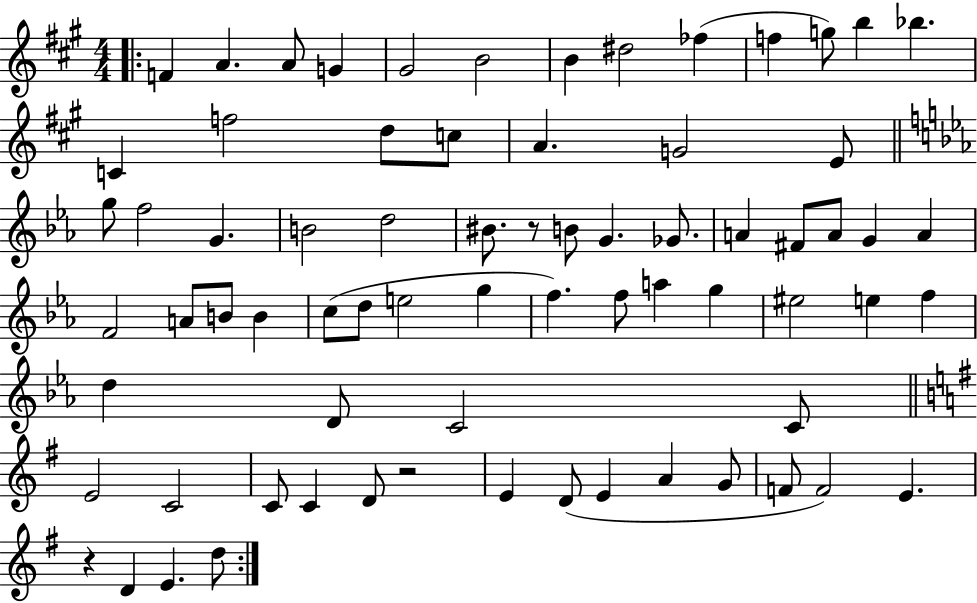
{
  \clef treble
  \numericTimeSignature
  \time 4/4
  \key a \major
  \repeat volta 2 { \bar ".|:" f'4 a'4. a'8 g'4 | gis'2 b'2 | b'4 dis''2 fes''4( | f''4 g''8) b''4 bes''4. | \break c'4 f''2 d''8 c''8 | a'4. g'2 e'8 | \bar "||" \break \key ees \major g''8 f''2 g'4. | b'2 d''2 | bis'8. r8 b'8 g'4. ges'8. | a'4 fis'8 a'8 g'4 a'4 | \break f'2 a'8 b'8 b'4 | c''8( d''8 e''2 g''4 | f''4.) f''8 a''4 g''4 | eis''2 e''4 f''4 | \break d''4 d'8 c'2 c'8 | \bar "||" \break \key g \major e'2 c'2 | c'8 c'4 d'8 r2 | e'4 d'8( e'4 a'4 g'8 | f'8 f'2) e'4. | \break r4 d'4 e'4. d''8 | }
}